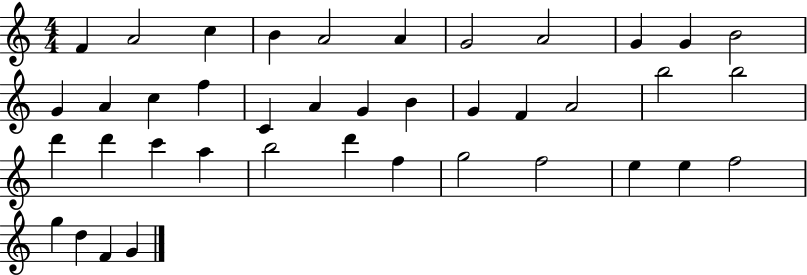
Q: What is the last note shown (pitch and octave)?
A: G4